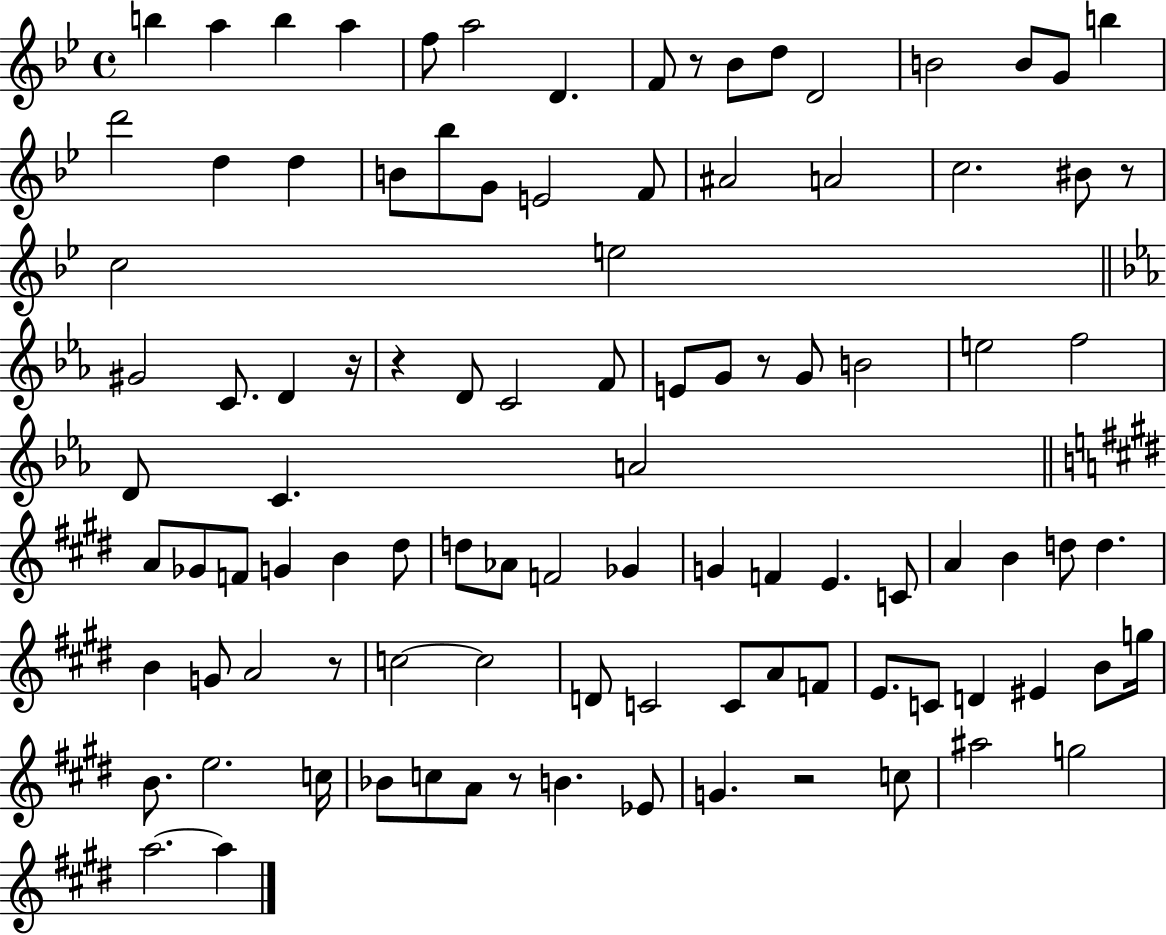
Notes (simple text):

B5/q A5/q B5/q A5/q F5/e A5/h D4/q. F4/e R/e Bb4/e D5/e D4/h B4/h B4/e G4/e B5/q D6/h D5/q D5/q B4/e Bb5/e G4/e E4/h F4/e A#4/h A4/h C5/h. B#4/e R/e C5/h E5/h G#4/h C4/e. D4/q R/s R/q D4/e C4/h F4/e E4/e G4/e R/e G4/e B4/h E5/h F5/h D4/e C4/q. A4/h A4/e Gb4/e F4/e G4/q B4/q D#5/e D5/e Ab4/e F4/h Gb4/q G4/q F4/q E4/q. C4/e A4/q B4/q D5/e D5/q. B4/q G4/e A4/h R/e C5/h C5/h D4/e C4/h C4/e A4/e F4/e E4/e. C4/e D4/q E#4/q B4/e G5/s B4/e. E5/h. C5/s Bb4/e C5/e A4/e R/e B4/q. Eb4/e G4/q. R/h C5/e A#5/h G5/h A5/h. A5/q